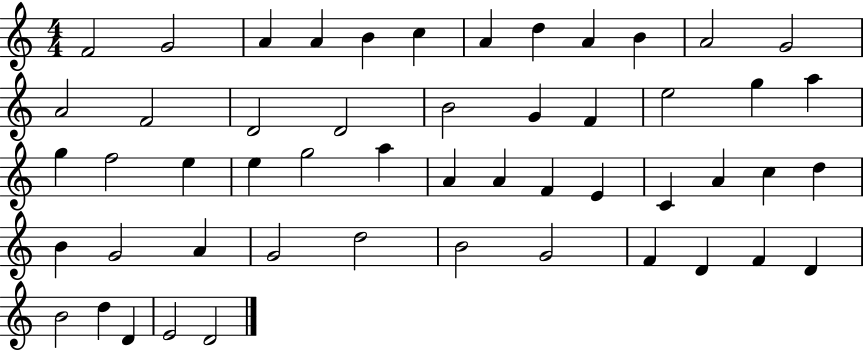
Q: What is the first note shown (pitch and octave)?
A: F4